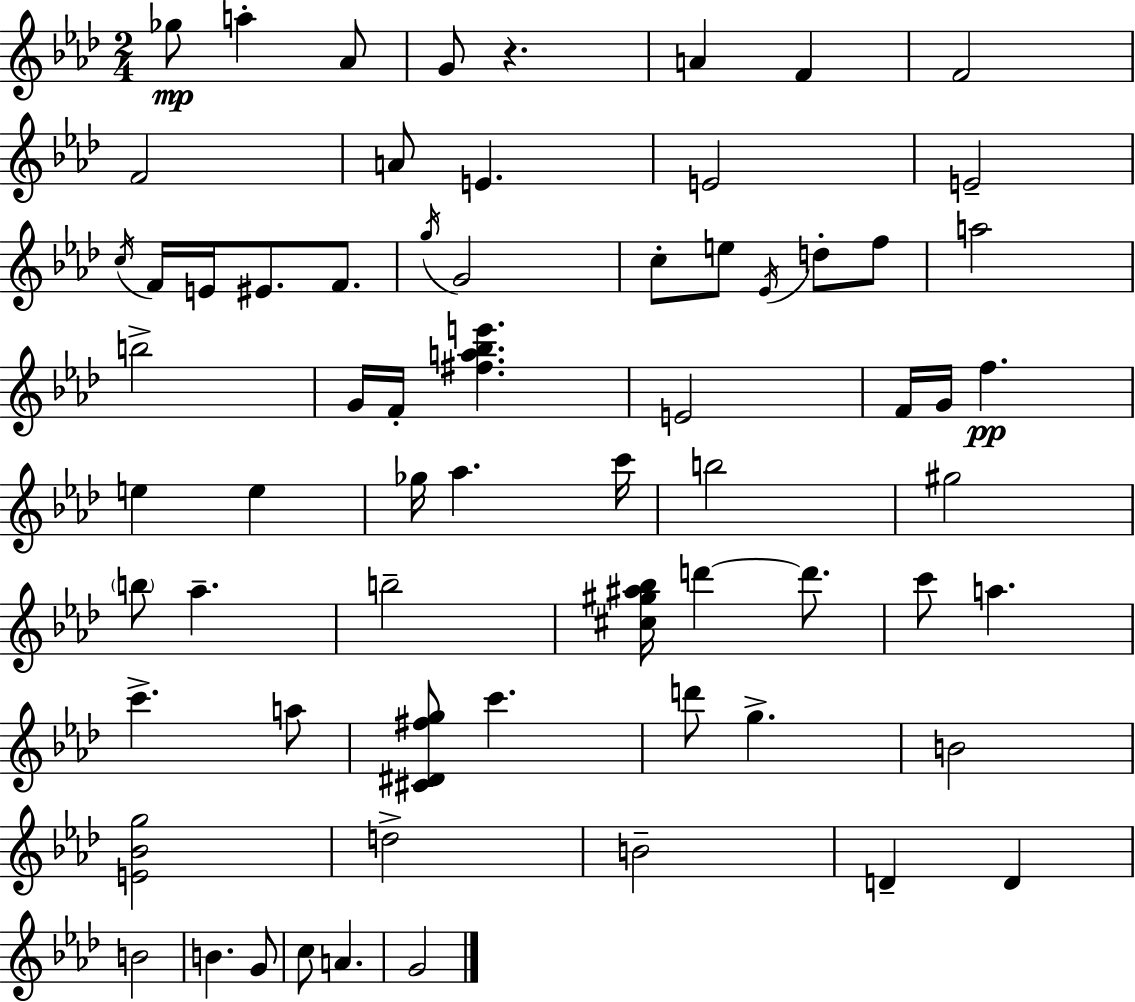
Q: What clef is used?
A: treble